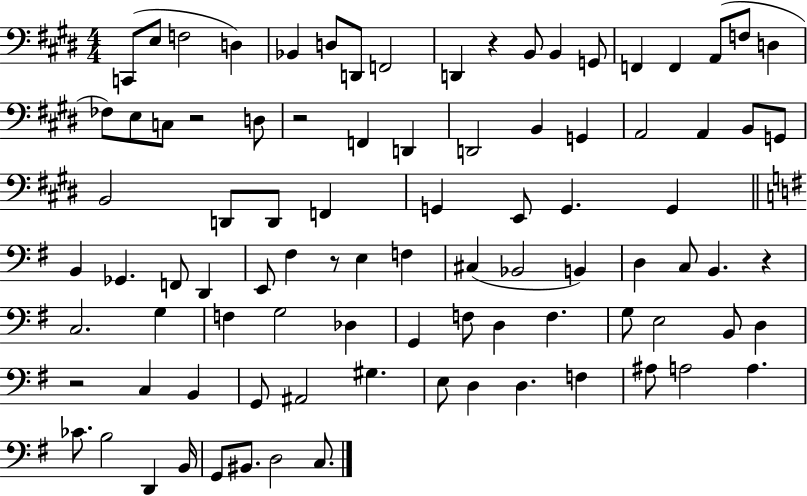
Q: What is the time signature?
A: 4/4